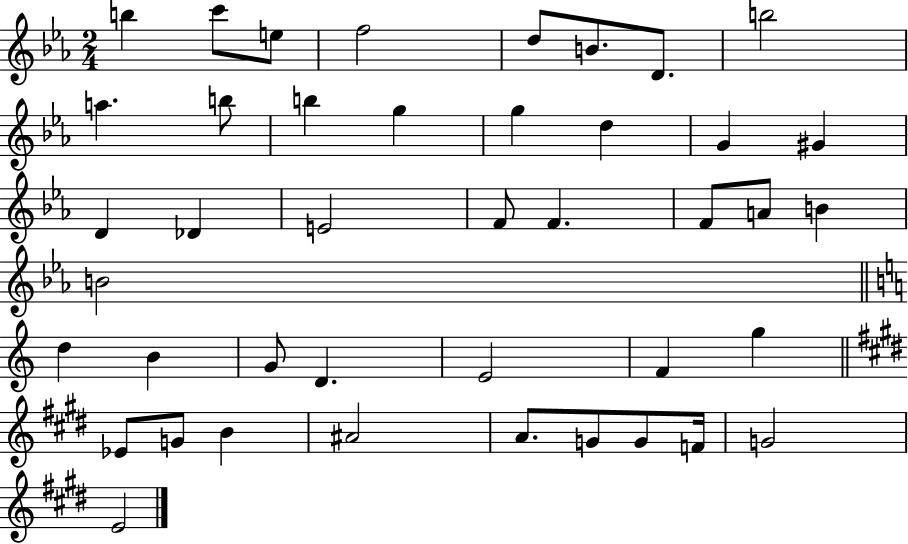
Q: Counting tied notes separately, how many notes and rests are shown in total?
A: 42